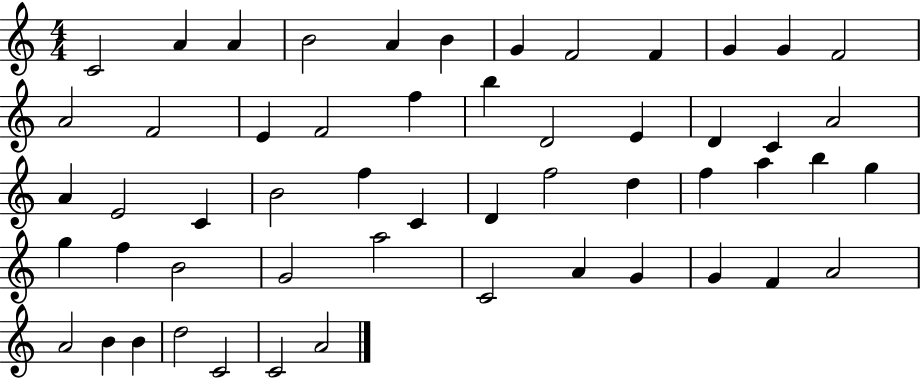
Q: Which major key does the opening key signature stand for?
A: C major